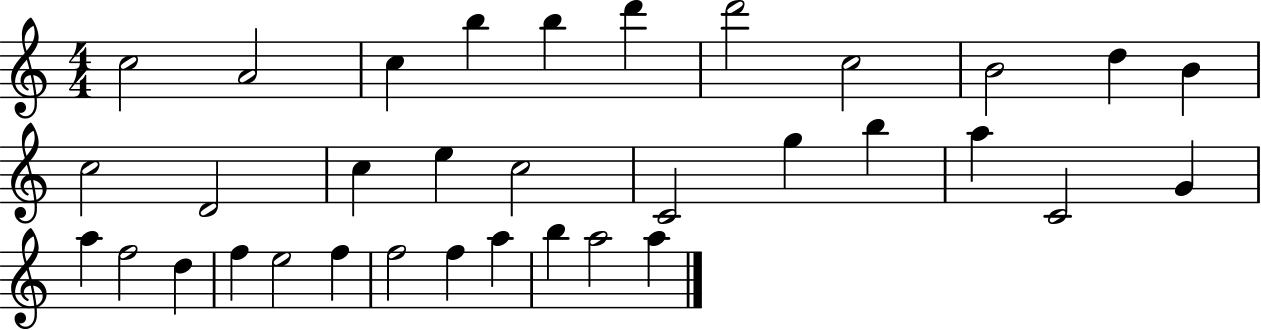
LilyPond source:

{
  \clef treble
  \numericTimeSignature
  \time 4/4
  \key c \major
  c''2 a'2 | c''4 b''4 b''4 d'''4 | d'''2 c''2 | b'2 d''4 b'4 | \break c''2 d'2 | c''4 e''4 c''2 | c'2 g''4 b''4 | a''4 c'2 g'4 | \break a''4 f''2 d''4 | f''4 e''2 f''4 | f''2 f''4 a''4 | b''4 a''2 a''4 | \break \bar "|."
}